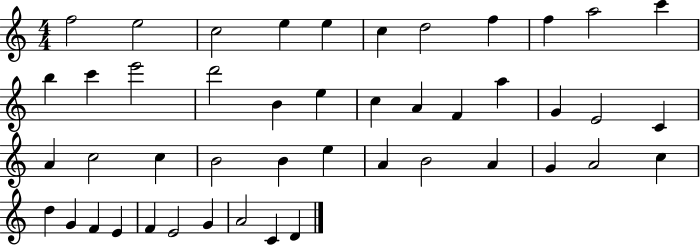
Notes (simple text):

F5/h E5/h C5/h E5/q E5/q C5/q D5/h F5/q F5/q A5/h C6/q B5/q C6/q E6/h D6/h B4/q E5/q C5/q A4/q F4/q A5/q G4/q E4/h C4/q A4/q C5/h C5/q B4/h B4/q E5/q A4/q B4/h A4/q G4/q A4/h C5/q D5/q G4/q F4/q E4/q F4/q E4/h G4/q A4/h C4/q D4/q